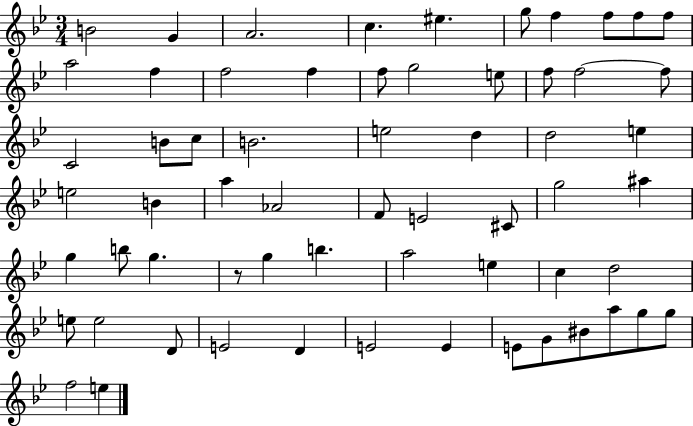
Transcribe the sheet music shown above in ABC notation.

X:1
T:
M:3/4
L:1/8
K:Bb
=B4 G2 | A6 | c3 ^e3 | g f2 f f f |
a4 f2 | f4 f2 | f g4 =e | f f4- f |
C4 =B c | =B6 | =e4 d2 | d4 =e2 |
=e4 =B2 | a2 _A4 | F =E4 ^C | g4 ^a2 |
g2 =b g3 | z g2 =b3 | a4 =e2 | c2 d4 |
=e =e4 D | =E4 D2 | =E4 =E2 | =E G ^B a g g |
f4 =e2 |]